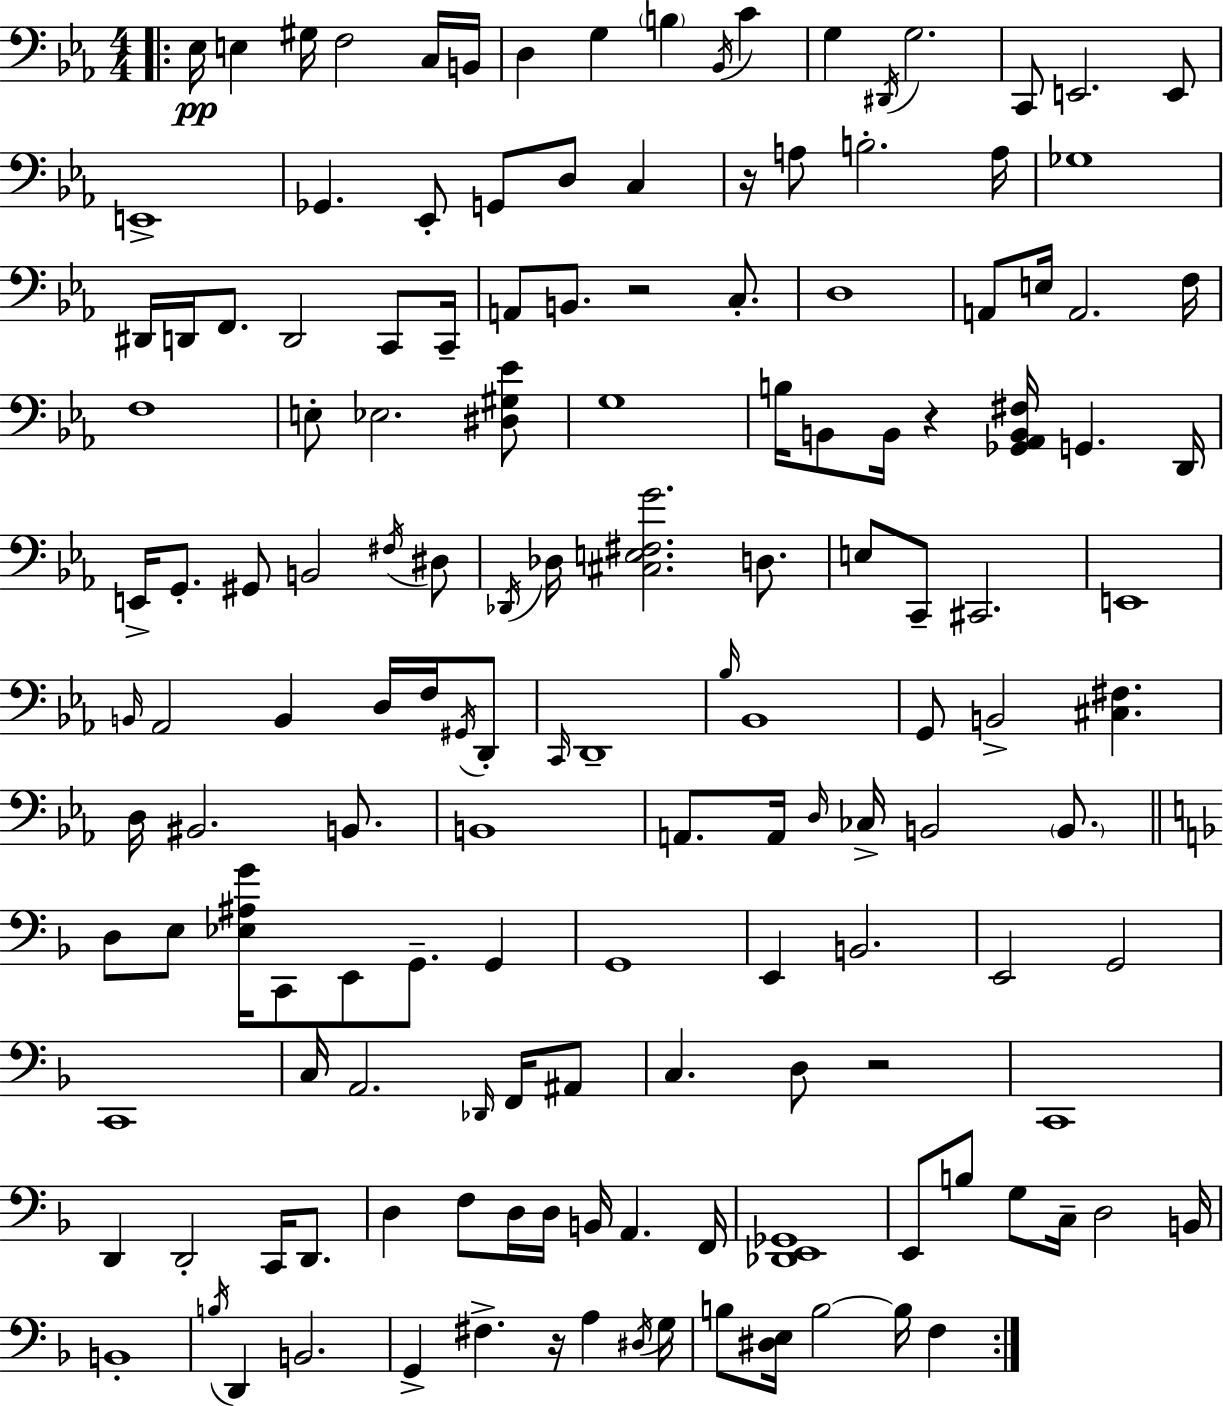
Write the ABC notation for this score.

X:1
T:
M:4/4
L:1/8
K:Eb clef=bass
|: !pp!E,/2 =E,2 ^G,/2 F,4 C,/2 =B,,/2 | D,2 G,2 =B,2 {/_B,,/2} C2 | G,2 {/^D,,/2} G,6 | C,, =E,,6 =E,, |
!accent!=E,,8 | _G,,3 .E,, =G,, D, C,2 | z/2 =A, .=B,6 =A,/2 | _G,8 |
^D,,/2 =D,,/2 F,,3/2 =D,,4 C,, !tenuto!C,,/2 | =A,, =B,,3/2 z4 .C,3/2 | D,8 | =A,, =E,/2 =A,,6 F,/2 |
F,8 | .=E, _E,6 [^D,^G,_E] | G,8 | =B,/2 =B,, =B,,/2 z2 [_G,,A,,=B,,^F,]/2 =G,,3 D,,/2 |
!accent!=E,,/2 .G,,3/2 ^G,, =B,,4 {/^F,/2} ^D, | {/_D,,/2} _D,/2 [^C,=E,^F,G]6 =D,3/2 | =E, !tenuto!C,, ^C,,6 | =E,,8 |
{=B,,/2} A,,4 =B,,2 D,/2 F,/2 {/^G,,/2} .D,, | {C,,/2} !tenuto!D,,8 | {B,/2} B,,8 | G,, !accent!=B,,4 [^C,^F,]3 |
D,/2 ^B,,6 =B,,3/2 | =B,,8 | =A,,3/2 =A,,/2 {D,/2} !accent!_C,/2 =B,,4 =B,,3/2 ||
K:F clef=bass
D, E, [_E,^A,G]/2 C,, =E,, !tenuto!G,,3/2 G,,2 | G,,8 | E,,2 =B,,6 | E,,4 G,,4 |
C,,8 | C,/2 A,,6 {_D,,/2} F,,/2 ^A,, | C,3 D, z4 | C,,8 |
D,,2 .D,,4 C,,/2 D,,3/2 | D,2 F, D,/2 D,/2 =B,,/2 A,,3 F,,/2 | [_D,,E,,_G,,]8 | E,, =B, G, !tenuto!C,/2 D,4 =B,,/2 |
.=B,,8 | {/=B,/2} D,,2 =B,,6 | !accent!G,,2 !accent!^F,3 z/2 A,2 {/^D,/2} G,/2 | =B, [^D,E,]/2 =B,4- =B,/2 F,2 :|